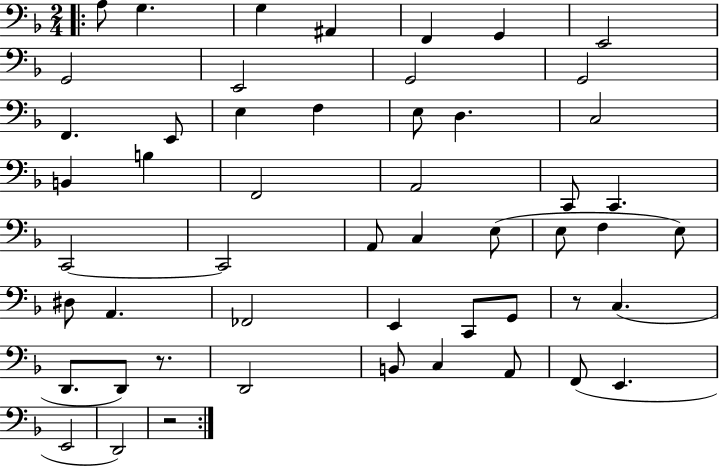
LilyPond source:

{
  \clef bass
  \numericTimeSignature
  \time 2/4
  \key f \major
  \repeat volta 2 { \bar ".|:" a8 g4. | g4 ais,4 | f,4 g,4 | e,2 | \break g,2 | e,2 | g,2 | g,2 | \break f,4. e,8 | e4 f4 | e8 d4. | c2 | \break b,4 b4 | f,2 | a,2 | c,8 c,4. | \break c,2~ | c,2 | a,8 c4 e8( | e8 f4 e8) | \break dis8 a,4. | fes,2 | e,4 c,8 g,8 | r8 c4.( | \break d,8. d,8) r8. | d,2 | b,8 c4 a,8 | f,8( e,4. | \break e,2 | d,2) | r2 | }
}